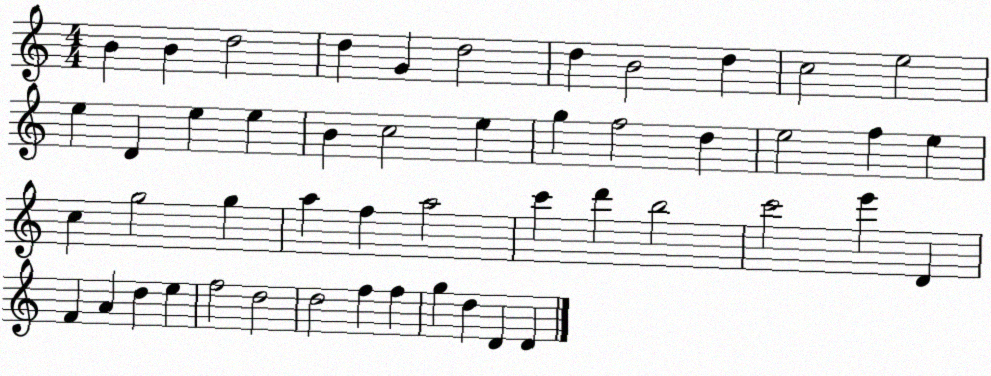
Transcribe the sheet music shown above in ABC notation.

X:1
T:
M:4/4
L:1/8
K:C
B2 B2 d4 | d2 G2 d4 | d2 B4 d2 | c4 e4 |
e2 D2 e2 e2 | B2 c4 e2 | g2 f4 d2 | e4 f2 e2 |
c2 g4 g2 | a2 f2 a4 | c'2 d'2 b4 | c'4 e'2 D2 |
F2 A2 d2 e2 | f4 d4 | d4 f2 f2 | g2 d2 D2 D2 |]